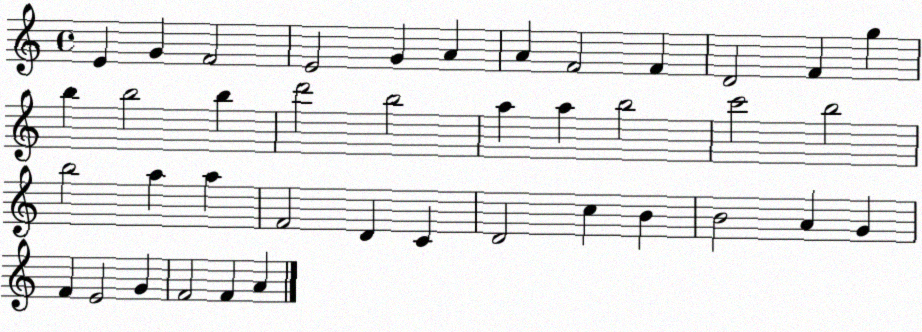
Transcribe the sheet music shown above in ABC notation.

X:1
T:
M:C
L:1/8
K:C
E2 G2 F4 | E4 G2 A2 | A2 F4 F2 | D4 F2 g2 |
b2 b4 b2 | d'4 b4 | a2 a2 b4 | c'4 b4 |
b4 a2 a2 | F4 D2 C2 | D4 c2 B2 | B4 A2 G2 |
F2 E4 G2 | F4 F2 A2 |]